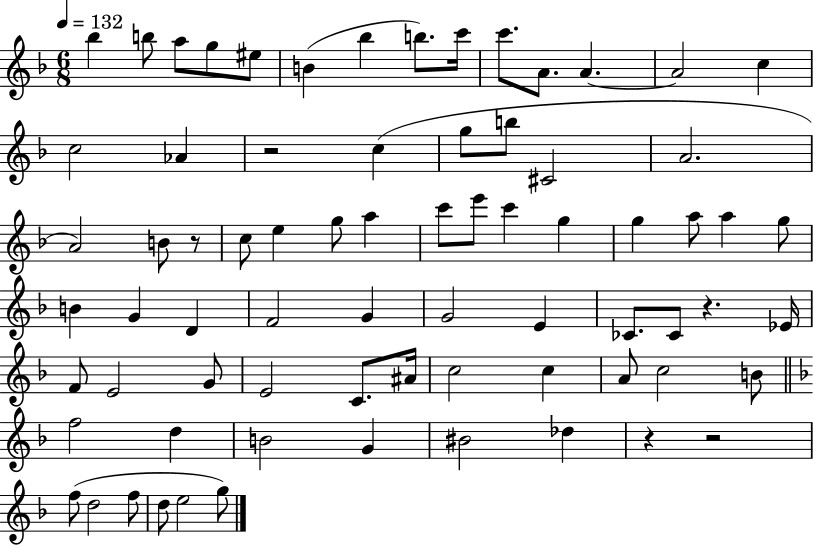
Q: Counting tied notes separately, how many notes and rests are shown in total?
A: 73